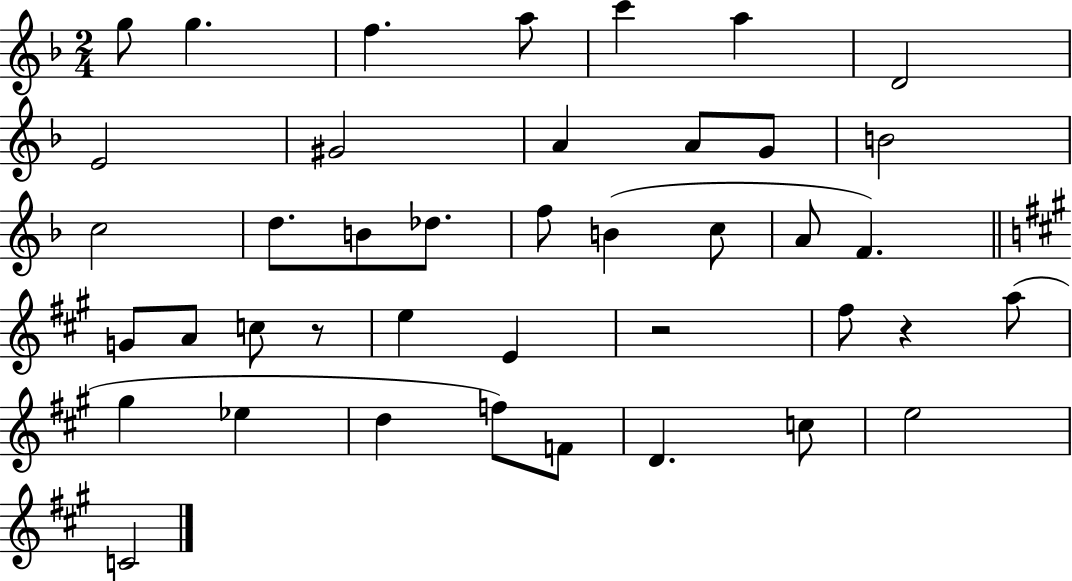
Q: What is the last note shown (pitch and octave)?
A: C4